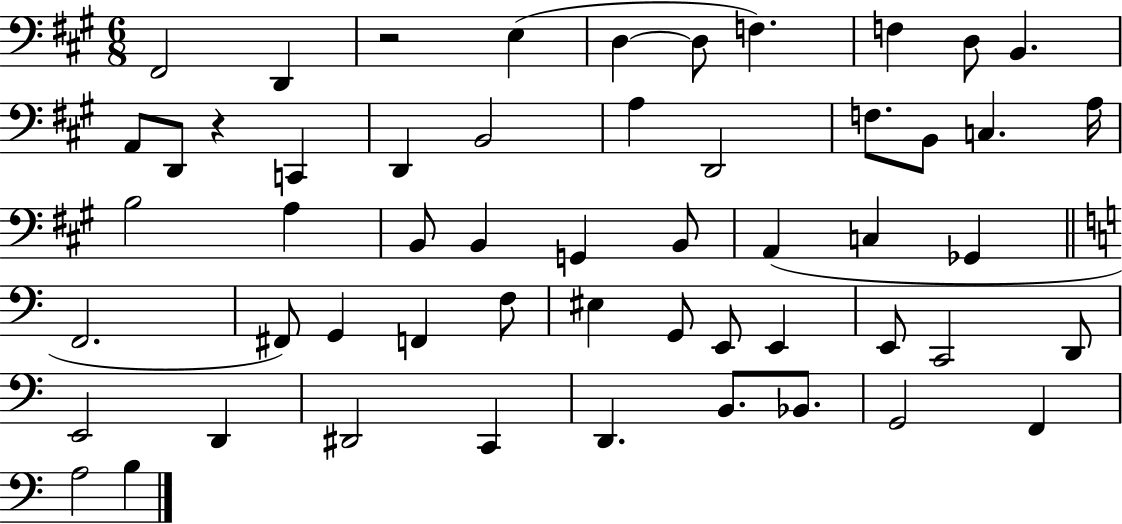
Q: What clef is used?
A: bass